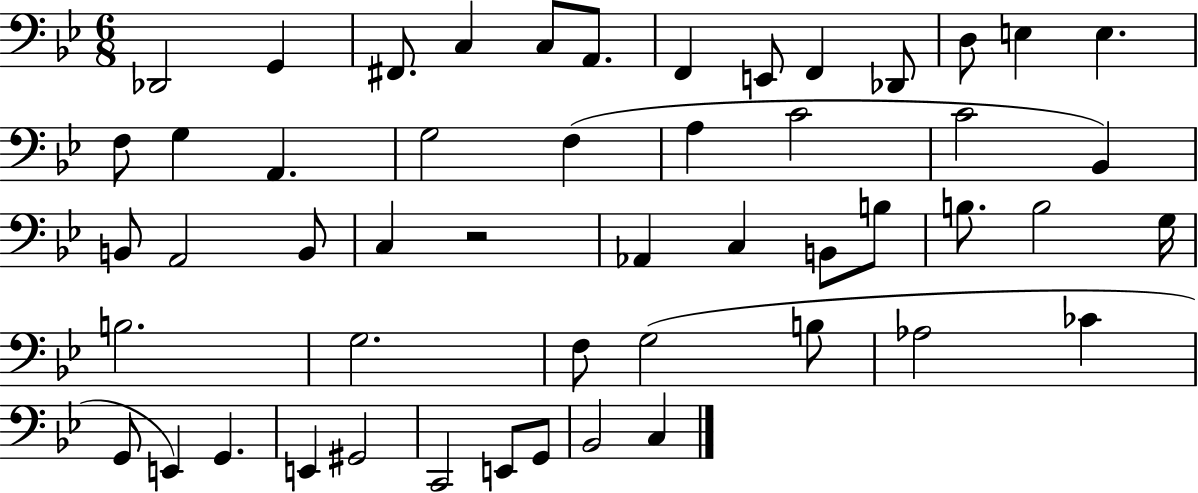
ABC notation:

X:1
T:
M:6/8
L:1/8
K:Bb clef=bass
_D,,4 G,,2 | ^F,,3/2 C,2 C, A,,3/2 | F,,2 =E,, F,,2 _D,, | D, =E,2 =E,3 |
F, G,2 A,,3 | G,4 (F,2 | A,2 C4 | C4 B,,2) |
=B,, A,,4 =B,, | C,2 z4 | _A,,2 C,2 =B,, =B, | =B,3/2 =B,4 G,/2 |
=B,6 | G,6 | F, (G,4 =B, | _A,4 _C2 |
G,, =E,,2) G,,3 | =E,,2 ^G,,4 | C,,4 =E,, G,, | B,,4 C,2 |]